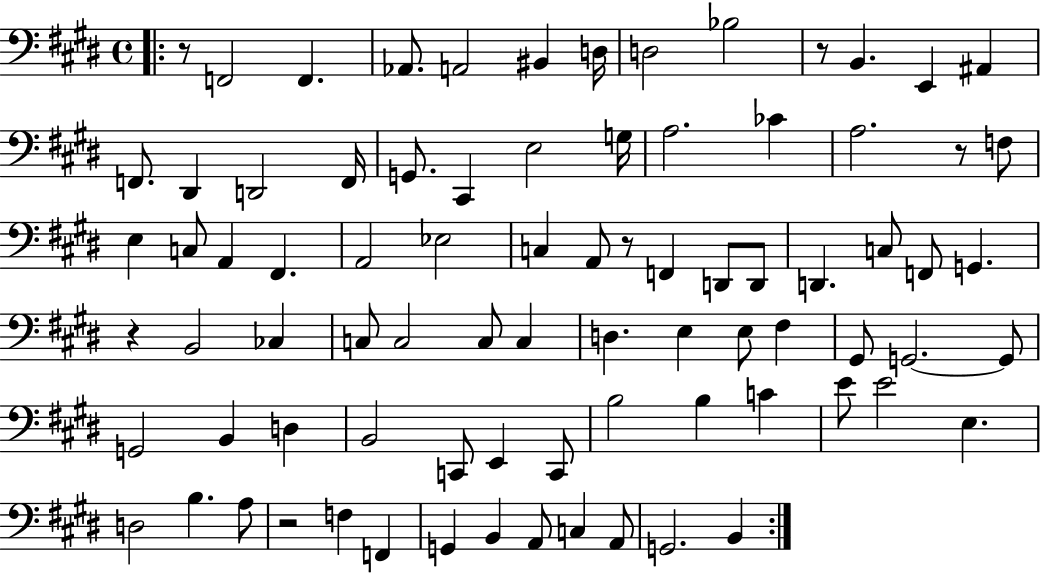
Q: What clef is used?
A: bass